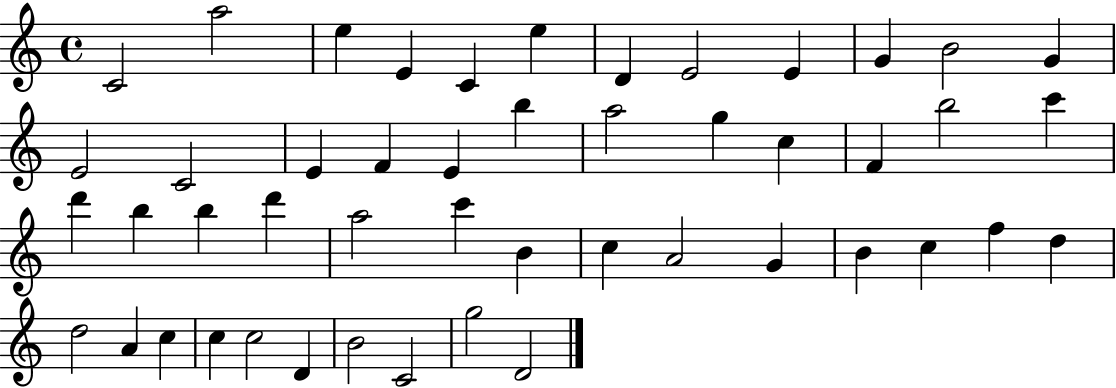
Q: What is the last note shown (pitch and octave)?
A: D4